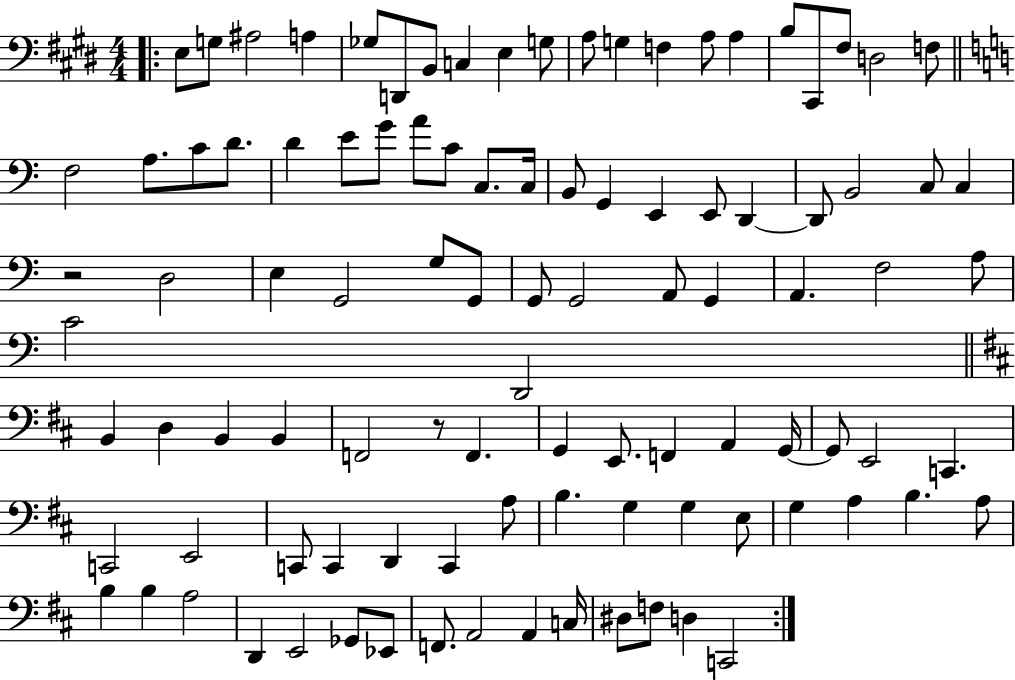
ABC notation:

X:1
T:
M:4/4
L:1/8
K:E clef=bass
|: E, =G, ^A,4 =A,2 | _G, =D,, B,, =C,2 E,2 =G, | A, =G,2 =F,2 A, A,2 | B, C,, F, =D,4 =F, ||
K:Am clef=bass
F,4 A,3/2 C D3/2 | D2 E G A C C,3/2 C,/2 | B,, G,,2 E,,2 E,, D,,2- | D,, B,,4 C, C,2 |
z4 D,4 | E,2 G,,4 G, G,, | G,, G,,4 A,, G,,2 | A,,3 F,4 A, |
C4 D,,4 ||
K:Bm clef=bass
B,,2 D,2 B,,2 B,,2 | =F,,4 z =F,,3 | G,,2 E,,3/2 =F,,2 A,,2 G,,/2- | G,, E,,4 =C,,3 |
=C,,4 E,,4 | =C,, =C,,2 D,,2 =C,,2 A, | B,3 G,2 G,2 E, | G,2 A,2 B,3 A, |
B,2 B,2 A,4 | D,,2 E,,4 _G,, _E,, | =F,,3/2 A,,4 A,,2 =C,/2 | ^D, =F, =D,2 =C,,4 :|